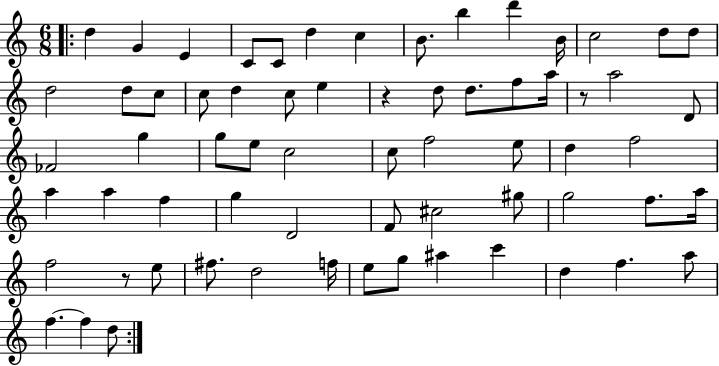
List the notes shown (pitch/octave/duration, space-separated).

D5/q G4/q E4/q C4/e C4/e D5/q C5/q B4/e. B5/q D6/q B4/s C5/h D5/e D5/e D5/h D5/e C5/e C5/e D5/q C5/e E5/q R/q D5/e D5/e. F5/e A5/s R/e A5/h D4/e Fb4/h G5/q G5/e E5/e C5/h C5/e F5/h E5/e D5/q F5/h A5/q A5/q F5/q G5/q D4/h F4/e C#5/h G#5/e G5/h F5/e. A5/s F5/h R/e E5/e F#5/e. D5/h F5/s E5/e G5/e A#5/q C6/q D5/q F5/q. A5/e F5/q. F5/q D5/e